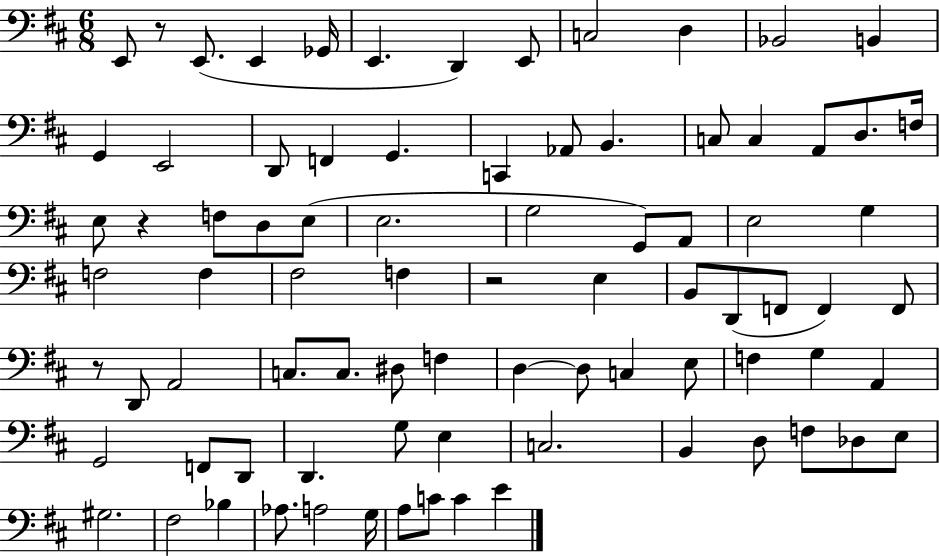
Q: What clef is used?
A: bass